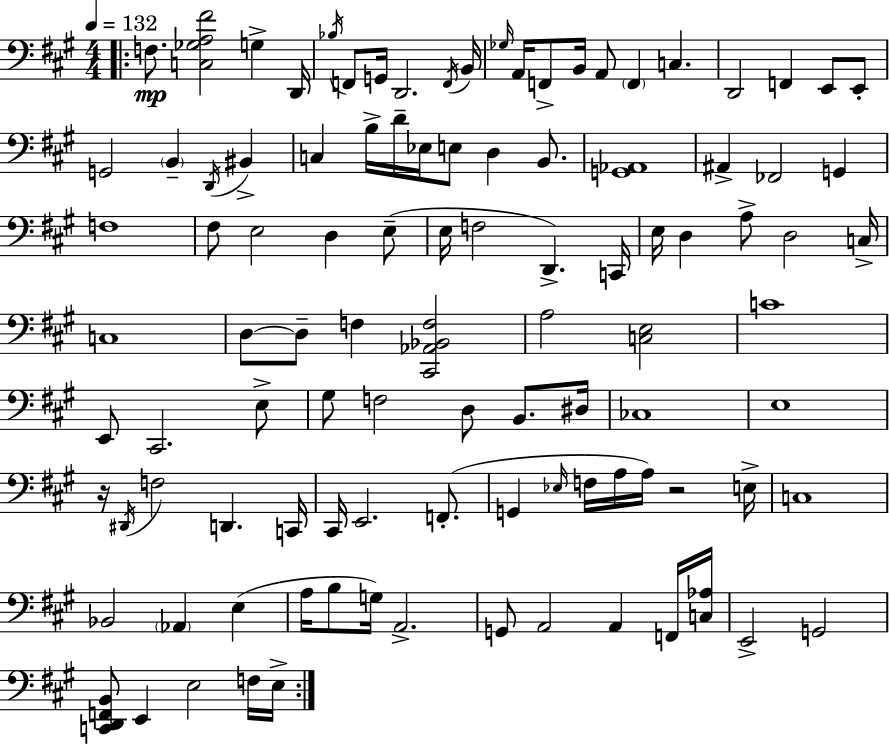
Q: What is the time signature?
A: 4/4